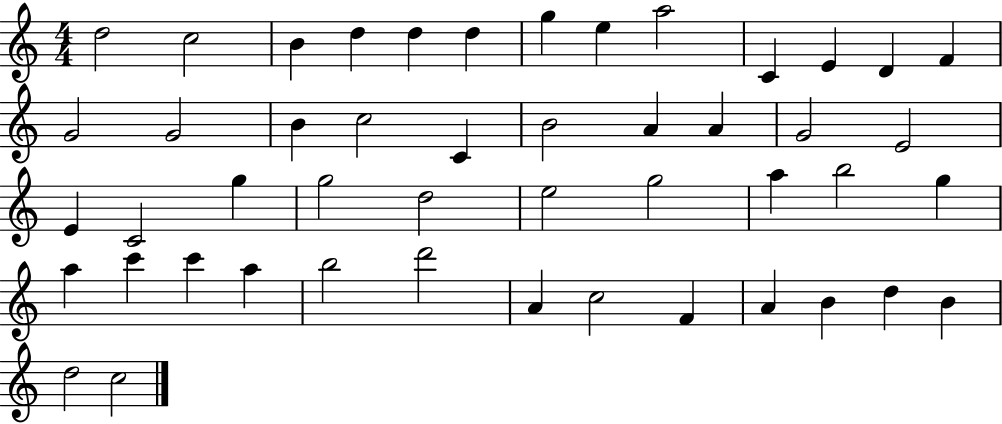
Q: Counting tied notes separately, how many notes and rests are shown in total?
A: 48